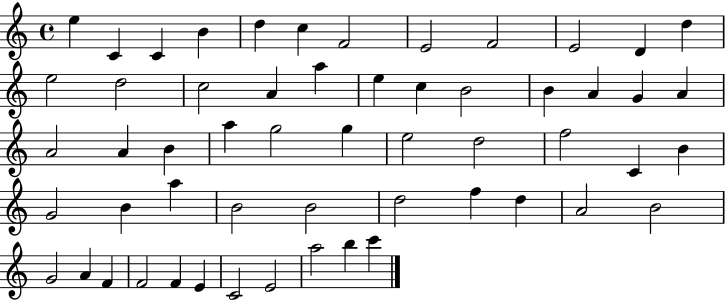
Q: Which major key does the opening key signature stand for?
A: C major